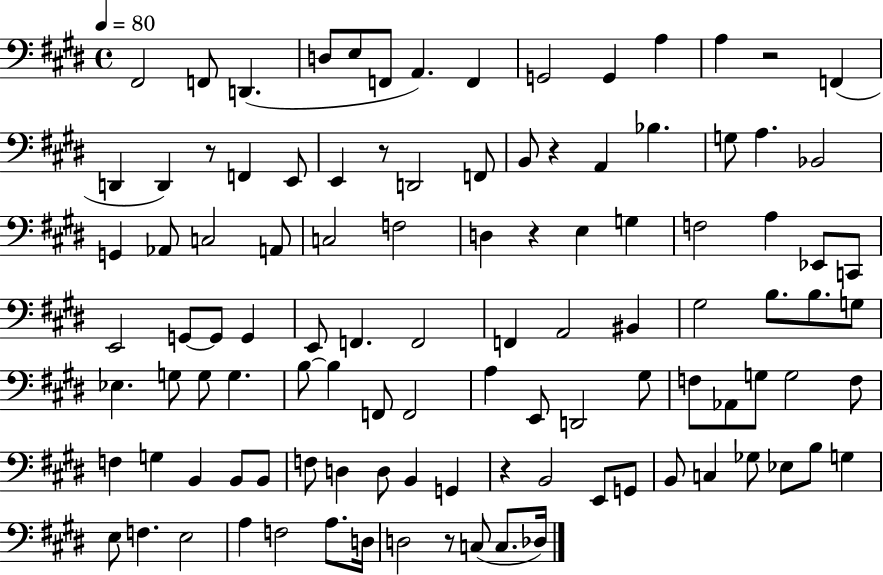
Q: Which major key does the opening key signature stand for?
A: E major